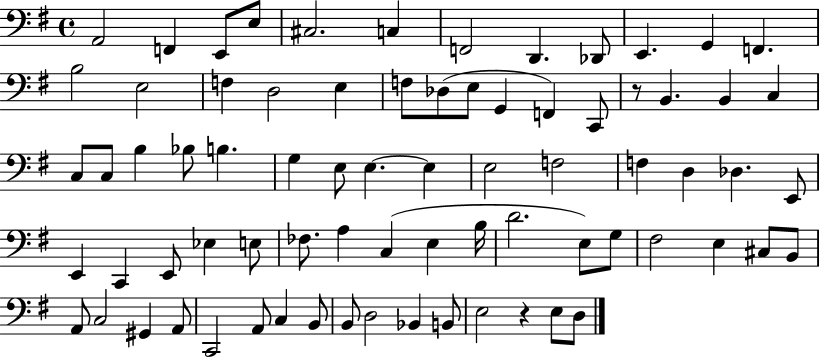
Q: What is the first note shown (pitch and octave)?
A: A2